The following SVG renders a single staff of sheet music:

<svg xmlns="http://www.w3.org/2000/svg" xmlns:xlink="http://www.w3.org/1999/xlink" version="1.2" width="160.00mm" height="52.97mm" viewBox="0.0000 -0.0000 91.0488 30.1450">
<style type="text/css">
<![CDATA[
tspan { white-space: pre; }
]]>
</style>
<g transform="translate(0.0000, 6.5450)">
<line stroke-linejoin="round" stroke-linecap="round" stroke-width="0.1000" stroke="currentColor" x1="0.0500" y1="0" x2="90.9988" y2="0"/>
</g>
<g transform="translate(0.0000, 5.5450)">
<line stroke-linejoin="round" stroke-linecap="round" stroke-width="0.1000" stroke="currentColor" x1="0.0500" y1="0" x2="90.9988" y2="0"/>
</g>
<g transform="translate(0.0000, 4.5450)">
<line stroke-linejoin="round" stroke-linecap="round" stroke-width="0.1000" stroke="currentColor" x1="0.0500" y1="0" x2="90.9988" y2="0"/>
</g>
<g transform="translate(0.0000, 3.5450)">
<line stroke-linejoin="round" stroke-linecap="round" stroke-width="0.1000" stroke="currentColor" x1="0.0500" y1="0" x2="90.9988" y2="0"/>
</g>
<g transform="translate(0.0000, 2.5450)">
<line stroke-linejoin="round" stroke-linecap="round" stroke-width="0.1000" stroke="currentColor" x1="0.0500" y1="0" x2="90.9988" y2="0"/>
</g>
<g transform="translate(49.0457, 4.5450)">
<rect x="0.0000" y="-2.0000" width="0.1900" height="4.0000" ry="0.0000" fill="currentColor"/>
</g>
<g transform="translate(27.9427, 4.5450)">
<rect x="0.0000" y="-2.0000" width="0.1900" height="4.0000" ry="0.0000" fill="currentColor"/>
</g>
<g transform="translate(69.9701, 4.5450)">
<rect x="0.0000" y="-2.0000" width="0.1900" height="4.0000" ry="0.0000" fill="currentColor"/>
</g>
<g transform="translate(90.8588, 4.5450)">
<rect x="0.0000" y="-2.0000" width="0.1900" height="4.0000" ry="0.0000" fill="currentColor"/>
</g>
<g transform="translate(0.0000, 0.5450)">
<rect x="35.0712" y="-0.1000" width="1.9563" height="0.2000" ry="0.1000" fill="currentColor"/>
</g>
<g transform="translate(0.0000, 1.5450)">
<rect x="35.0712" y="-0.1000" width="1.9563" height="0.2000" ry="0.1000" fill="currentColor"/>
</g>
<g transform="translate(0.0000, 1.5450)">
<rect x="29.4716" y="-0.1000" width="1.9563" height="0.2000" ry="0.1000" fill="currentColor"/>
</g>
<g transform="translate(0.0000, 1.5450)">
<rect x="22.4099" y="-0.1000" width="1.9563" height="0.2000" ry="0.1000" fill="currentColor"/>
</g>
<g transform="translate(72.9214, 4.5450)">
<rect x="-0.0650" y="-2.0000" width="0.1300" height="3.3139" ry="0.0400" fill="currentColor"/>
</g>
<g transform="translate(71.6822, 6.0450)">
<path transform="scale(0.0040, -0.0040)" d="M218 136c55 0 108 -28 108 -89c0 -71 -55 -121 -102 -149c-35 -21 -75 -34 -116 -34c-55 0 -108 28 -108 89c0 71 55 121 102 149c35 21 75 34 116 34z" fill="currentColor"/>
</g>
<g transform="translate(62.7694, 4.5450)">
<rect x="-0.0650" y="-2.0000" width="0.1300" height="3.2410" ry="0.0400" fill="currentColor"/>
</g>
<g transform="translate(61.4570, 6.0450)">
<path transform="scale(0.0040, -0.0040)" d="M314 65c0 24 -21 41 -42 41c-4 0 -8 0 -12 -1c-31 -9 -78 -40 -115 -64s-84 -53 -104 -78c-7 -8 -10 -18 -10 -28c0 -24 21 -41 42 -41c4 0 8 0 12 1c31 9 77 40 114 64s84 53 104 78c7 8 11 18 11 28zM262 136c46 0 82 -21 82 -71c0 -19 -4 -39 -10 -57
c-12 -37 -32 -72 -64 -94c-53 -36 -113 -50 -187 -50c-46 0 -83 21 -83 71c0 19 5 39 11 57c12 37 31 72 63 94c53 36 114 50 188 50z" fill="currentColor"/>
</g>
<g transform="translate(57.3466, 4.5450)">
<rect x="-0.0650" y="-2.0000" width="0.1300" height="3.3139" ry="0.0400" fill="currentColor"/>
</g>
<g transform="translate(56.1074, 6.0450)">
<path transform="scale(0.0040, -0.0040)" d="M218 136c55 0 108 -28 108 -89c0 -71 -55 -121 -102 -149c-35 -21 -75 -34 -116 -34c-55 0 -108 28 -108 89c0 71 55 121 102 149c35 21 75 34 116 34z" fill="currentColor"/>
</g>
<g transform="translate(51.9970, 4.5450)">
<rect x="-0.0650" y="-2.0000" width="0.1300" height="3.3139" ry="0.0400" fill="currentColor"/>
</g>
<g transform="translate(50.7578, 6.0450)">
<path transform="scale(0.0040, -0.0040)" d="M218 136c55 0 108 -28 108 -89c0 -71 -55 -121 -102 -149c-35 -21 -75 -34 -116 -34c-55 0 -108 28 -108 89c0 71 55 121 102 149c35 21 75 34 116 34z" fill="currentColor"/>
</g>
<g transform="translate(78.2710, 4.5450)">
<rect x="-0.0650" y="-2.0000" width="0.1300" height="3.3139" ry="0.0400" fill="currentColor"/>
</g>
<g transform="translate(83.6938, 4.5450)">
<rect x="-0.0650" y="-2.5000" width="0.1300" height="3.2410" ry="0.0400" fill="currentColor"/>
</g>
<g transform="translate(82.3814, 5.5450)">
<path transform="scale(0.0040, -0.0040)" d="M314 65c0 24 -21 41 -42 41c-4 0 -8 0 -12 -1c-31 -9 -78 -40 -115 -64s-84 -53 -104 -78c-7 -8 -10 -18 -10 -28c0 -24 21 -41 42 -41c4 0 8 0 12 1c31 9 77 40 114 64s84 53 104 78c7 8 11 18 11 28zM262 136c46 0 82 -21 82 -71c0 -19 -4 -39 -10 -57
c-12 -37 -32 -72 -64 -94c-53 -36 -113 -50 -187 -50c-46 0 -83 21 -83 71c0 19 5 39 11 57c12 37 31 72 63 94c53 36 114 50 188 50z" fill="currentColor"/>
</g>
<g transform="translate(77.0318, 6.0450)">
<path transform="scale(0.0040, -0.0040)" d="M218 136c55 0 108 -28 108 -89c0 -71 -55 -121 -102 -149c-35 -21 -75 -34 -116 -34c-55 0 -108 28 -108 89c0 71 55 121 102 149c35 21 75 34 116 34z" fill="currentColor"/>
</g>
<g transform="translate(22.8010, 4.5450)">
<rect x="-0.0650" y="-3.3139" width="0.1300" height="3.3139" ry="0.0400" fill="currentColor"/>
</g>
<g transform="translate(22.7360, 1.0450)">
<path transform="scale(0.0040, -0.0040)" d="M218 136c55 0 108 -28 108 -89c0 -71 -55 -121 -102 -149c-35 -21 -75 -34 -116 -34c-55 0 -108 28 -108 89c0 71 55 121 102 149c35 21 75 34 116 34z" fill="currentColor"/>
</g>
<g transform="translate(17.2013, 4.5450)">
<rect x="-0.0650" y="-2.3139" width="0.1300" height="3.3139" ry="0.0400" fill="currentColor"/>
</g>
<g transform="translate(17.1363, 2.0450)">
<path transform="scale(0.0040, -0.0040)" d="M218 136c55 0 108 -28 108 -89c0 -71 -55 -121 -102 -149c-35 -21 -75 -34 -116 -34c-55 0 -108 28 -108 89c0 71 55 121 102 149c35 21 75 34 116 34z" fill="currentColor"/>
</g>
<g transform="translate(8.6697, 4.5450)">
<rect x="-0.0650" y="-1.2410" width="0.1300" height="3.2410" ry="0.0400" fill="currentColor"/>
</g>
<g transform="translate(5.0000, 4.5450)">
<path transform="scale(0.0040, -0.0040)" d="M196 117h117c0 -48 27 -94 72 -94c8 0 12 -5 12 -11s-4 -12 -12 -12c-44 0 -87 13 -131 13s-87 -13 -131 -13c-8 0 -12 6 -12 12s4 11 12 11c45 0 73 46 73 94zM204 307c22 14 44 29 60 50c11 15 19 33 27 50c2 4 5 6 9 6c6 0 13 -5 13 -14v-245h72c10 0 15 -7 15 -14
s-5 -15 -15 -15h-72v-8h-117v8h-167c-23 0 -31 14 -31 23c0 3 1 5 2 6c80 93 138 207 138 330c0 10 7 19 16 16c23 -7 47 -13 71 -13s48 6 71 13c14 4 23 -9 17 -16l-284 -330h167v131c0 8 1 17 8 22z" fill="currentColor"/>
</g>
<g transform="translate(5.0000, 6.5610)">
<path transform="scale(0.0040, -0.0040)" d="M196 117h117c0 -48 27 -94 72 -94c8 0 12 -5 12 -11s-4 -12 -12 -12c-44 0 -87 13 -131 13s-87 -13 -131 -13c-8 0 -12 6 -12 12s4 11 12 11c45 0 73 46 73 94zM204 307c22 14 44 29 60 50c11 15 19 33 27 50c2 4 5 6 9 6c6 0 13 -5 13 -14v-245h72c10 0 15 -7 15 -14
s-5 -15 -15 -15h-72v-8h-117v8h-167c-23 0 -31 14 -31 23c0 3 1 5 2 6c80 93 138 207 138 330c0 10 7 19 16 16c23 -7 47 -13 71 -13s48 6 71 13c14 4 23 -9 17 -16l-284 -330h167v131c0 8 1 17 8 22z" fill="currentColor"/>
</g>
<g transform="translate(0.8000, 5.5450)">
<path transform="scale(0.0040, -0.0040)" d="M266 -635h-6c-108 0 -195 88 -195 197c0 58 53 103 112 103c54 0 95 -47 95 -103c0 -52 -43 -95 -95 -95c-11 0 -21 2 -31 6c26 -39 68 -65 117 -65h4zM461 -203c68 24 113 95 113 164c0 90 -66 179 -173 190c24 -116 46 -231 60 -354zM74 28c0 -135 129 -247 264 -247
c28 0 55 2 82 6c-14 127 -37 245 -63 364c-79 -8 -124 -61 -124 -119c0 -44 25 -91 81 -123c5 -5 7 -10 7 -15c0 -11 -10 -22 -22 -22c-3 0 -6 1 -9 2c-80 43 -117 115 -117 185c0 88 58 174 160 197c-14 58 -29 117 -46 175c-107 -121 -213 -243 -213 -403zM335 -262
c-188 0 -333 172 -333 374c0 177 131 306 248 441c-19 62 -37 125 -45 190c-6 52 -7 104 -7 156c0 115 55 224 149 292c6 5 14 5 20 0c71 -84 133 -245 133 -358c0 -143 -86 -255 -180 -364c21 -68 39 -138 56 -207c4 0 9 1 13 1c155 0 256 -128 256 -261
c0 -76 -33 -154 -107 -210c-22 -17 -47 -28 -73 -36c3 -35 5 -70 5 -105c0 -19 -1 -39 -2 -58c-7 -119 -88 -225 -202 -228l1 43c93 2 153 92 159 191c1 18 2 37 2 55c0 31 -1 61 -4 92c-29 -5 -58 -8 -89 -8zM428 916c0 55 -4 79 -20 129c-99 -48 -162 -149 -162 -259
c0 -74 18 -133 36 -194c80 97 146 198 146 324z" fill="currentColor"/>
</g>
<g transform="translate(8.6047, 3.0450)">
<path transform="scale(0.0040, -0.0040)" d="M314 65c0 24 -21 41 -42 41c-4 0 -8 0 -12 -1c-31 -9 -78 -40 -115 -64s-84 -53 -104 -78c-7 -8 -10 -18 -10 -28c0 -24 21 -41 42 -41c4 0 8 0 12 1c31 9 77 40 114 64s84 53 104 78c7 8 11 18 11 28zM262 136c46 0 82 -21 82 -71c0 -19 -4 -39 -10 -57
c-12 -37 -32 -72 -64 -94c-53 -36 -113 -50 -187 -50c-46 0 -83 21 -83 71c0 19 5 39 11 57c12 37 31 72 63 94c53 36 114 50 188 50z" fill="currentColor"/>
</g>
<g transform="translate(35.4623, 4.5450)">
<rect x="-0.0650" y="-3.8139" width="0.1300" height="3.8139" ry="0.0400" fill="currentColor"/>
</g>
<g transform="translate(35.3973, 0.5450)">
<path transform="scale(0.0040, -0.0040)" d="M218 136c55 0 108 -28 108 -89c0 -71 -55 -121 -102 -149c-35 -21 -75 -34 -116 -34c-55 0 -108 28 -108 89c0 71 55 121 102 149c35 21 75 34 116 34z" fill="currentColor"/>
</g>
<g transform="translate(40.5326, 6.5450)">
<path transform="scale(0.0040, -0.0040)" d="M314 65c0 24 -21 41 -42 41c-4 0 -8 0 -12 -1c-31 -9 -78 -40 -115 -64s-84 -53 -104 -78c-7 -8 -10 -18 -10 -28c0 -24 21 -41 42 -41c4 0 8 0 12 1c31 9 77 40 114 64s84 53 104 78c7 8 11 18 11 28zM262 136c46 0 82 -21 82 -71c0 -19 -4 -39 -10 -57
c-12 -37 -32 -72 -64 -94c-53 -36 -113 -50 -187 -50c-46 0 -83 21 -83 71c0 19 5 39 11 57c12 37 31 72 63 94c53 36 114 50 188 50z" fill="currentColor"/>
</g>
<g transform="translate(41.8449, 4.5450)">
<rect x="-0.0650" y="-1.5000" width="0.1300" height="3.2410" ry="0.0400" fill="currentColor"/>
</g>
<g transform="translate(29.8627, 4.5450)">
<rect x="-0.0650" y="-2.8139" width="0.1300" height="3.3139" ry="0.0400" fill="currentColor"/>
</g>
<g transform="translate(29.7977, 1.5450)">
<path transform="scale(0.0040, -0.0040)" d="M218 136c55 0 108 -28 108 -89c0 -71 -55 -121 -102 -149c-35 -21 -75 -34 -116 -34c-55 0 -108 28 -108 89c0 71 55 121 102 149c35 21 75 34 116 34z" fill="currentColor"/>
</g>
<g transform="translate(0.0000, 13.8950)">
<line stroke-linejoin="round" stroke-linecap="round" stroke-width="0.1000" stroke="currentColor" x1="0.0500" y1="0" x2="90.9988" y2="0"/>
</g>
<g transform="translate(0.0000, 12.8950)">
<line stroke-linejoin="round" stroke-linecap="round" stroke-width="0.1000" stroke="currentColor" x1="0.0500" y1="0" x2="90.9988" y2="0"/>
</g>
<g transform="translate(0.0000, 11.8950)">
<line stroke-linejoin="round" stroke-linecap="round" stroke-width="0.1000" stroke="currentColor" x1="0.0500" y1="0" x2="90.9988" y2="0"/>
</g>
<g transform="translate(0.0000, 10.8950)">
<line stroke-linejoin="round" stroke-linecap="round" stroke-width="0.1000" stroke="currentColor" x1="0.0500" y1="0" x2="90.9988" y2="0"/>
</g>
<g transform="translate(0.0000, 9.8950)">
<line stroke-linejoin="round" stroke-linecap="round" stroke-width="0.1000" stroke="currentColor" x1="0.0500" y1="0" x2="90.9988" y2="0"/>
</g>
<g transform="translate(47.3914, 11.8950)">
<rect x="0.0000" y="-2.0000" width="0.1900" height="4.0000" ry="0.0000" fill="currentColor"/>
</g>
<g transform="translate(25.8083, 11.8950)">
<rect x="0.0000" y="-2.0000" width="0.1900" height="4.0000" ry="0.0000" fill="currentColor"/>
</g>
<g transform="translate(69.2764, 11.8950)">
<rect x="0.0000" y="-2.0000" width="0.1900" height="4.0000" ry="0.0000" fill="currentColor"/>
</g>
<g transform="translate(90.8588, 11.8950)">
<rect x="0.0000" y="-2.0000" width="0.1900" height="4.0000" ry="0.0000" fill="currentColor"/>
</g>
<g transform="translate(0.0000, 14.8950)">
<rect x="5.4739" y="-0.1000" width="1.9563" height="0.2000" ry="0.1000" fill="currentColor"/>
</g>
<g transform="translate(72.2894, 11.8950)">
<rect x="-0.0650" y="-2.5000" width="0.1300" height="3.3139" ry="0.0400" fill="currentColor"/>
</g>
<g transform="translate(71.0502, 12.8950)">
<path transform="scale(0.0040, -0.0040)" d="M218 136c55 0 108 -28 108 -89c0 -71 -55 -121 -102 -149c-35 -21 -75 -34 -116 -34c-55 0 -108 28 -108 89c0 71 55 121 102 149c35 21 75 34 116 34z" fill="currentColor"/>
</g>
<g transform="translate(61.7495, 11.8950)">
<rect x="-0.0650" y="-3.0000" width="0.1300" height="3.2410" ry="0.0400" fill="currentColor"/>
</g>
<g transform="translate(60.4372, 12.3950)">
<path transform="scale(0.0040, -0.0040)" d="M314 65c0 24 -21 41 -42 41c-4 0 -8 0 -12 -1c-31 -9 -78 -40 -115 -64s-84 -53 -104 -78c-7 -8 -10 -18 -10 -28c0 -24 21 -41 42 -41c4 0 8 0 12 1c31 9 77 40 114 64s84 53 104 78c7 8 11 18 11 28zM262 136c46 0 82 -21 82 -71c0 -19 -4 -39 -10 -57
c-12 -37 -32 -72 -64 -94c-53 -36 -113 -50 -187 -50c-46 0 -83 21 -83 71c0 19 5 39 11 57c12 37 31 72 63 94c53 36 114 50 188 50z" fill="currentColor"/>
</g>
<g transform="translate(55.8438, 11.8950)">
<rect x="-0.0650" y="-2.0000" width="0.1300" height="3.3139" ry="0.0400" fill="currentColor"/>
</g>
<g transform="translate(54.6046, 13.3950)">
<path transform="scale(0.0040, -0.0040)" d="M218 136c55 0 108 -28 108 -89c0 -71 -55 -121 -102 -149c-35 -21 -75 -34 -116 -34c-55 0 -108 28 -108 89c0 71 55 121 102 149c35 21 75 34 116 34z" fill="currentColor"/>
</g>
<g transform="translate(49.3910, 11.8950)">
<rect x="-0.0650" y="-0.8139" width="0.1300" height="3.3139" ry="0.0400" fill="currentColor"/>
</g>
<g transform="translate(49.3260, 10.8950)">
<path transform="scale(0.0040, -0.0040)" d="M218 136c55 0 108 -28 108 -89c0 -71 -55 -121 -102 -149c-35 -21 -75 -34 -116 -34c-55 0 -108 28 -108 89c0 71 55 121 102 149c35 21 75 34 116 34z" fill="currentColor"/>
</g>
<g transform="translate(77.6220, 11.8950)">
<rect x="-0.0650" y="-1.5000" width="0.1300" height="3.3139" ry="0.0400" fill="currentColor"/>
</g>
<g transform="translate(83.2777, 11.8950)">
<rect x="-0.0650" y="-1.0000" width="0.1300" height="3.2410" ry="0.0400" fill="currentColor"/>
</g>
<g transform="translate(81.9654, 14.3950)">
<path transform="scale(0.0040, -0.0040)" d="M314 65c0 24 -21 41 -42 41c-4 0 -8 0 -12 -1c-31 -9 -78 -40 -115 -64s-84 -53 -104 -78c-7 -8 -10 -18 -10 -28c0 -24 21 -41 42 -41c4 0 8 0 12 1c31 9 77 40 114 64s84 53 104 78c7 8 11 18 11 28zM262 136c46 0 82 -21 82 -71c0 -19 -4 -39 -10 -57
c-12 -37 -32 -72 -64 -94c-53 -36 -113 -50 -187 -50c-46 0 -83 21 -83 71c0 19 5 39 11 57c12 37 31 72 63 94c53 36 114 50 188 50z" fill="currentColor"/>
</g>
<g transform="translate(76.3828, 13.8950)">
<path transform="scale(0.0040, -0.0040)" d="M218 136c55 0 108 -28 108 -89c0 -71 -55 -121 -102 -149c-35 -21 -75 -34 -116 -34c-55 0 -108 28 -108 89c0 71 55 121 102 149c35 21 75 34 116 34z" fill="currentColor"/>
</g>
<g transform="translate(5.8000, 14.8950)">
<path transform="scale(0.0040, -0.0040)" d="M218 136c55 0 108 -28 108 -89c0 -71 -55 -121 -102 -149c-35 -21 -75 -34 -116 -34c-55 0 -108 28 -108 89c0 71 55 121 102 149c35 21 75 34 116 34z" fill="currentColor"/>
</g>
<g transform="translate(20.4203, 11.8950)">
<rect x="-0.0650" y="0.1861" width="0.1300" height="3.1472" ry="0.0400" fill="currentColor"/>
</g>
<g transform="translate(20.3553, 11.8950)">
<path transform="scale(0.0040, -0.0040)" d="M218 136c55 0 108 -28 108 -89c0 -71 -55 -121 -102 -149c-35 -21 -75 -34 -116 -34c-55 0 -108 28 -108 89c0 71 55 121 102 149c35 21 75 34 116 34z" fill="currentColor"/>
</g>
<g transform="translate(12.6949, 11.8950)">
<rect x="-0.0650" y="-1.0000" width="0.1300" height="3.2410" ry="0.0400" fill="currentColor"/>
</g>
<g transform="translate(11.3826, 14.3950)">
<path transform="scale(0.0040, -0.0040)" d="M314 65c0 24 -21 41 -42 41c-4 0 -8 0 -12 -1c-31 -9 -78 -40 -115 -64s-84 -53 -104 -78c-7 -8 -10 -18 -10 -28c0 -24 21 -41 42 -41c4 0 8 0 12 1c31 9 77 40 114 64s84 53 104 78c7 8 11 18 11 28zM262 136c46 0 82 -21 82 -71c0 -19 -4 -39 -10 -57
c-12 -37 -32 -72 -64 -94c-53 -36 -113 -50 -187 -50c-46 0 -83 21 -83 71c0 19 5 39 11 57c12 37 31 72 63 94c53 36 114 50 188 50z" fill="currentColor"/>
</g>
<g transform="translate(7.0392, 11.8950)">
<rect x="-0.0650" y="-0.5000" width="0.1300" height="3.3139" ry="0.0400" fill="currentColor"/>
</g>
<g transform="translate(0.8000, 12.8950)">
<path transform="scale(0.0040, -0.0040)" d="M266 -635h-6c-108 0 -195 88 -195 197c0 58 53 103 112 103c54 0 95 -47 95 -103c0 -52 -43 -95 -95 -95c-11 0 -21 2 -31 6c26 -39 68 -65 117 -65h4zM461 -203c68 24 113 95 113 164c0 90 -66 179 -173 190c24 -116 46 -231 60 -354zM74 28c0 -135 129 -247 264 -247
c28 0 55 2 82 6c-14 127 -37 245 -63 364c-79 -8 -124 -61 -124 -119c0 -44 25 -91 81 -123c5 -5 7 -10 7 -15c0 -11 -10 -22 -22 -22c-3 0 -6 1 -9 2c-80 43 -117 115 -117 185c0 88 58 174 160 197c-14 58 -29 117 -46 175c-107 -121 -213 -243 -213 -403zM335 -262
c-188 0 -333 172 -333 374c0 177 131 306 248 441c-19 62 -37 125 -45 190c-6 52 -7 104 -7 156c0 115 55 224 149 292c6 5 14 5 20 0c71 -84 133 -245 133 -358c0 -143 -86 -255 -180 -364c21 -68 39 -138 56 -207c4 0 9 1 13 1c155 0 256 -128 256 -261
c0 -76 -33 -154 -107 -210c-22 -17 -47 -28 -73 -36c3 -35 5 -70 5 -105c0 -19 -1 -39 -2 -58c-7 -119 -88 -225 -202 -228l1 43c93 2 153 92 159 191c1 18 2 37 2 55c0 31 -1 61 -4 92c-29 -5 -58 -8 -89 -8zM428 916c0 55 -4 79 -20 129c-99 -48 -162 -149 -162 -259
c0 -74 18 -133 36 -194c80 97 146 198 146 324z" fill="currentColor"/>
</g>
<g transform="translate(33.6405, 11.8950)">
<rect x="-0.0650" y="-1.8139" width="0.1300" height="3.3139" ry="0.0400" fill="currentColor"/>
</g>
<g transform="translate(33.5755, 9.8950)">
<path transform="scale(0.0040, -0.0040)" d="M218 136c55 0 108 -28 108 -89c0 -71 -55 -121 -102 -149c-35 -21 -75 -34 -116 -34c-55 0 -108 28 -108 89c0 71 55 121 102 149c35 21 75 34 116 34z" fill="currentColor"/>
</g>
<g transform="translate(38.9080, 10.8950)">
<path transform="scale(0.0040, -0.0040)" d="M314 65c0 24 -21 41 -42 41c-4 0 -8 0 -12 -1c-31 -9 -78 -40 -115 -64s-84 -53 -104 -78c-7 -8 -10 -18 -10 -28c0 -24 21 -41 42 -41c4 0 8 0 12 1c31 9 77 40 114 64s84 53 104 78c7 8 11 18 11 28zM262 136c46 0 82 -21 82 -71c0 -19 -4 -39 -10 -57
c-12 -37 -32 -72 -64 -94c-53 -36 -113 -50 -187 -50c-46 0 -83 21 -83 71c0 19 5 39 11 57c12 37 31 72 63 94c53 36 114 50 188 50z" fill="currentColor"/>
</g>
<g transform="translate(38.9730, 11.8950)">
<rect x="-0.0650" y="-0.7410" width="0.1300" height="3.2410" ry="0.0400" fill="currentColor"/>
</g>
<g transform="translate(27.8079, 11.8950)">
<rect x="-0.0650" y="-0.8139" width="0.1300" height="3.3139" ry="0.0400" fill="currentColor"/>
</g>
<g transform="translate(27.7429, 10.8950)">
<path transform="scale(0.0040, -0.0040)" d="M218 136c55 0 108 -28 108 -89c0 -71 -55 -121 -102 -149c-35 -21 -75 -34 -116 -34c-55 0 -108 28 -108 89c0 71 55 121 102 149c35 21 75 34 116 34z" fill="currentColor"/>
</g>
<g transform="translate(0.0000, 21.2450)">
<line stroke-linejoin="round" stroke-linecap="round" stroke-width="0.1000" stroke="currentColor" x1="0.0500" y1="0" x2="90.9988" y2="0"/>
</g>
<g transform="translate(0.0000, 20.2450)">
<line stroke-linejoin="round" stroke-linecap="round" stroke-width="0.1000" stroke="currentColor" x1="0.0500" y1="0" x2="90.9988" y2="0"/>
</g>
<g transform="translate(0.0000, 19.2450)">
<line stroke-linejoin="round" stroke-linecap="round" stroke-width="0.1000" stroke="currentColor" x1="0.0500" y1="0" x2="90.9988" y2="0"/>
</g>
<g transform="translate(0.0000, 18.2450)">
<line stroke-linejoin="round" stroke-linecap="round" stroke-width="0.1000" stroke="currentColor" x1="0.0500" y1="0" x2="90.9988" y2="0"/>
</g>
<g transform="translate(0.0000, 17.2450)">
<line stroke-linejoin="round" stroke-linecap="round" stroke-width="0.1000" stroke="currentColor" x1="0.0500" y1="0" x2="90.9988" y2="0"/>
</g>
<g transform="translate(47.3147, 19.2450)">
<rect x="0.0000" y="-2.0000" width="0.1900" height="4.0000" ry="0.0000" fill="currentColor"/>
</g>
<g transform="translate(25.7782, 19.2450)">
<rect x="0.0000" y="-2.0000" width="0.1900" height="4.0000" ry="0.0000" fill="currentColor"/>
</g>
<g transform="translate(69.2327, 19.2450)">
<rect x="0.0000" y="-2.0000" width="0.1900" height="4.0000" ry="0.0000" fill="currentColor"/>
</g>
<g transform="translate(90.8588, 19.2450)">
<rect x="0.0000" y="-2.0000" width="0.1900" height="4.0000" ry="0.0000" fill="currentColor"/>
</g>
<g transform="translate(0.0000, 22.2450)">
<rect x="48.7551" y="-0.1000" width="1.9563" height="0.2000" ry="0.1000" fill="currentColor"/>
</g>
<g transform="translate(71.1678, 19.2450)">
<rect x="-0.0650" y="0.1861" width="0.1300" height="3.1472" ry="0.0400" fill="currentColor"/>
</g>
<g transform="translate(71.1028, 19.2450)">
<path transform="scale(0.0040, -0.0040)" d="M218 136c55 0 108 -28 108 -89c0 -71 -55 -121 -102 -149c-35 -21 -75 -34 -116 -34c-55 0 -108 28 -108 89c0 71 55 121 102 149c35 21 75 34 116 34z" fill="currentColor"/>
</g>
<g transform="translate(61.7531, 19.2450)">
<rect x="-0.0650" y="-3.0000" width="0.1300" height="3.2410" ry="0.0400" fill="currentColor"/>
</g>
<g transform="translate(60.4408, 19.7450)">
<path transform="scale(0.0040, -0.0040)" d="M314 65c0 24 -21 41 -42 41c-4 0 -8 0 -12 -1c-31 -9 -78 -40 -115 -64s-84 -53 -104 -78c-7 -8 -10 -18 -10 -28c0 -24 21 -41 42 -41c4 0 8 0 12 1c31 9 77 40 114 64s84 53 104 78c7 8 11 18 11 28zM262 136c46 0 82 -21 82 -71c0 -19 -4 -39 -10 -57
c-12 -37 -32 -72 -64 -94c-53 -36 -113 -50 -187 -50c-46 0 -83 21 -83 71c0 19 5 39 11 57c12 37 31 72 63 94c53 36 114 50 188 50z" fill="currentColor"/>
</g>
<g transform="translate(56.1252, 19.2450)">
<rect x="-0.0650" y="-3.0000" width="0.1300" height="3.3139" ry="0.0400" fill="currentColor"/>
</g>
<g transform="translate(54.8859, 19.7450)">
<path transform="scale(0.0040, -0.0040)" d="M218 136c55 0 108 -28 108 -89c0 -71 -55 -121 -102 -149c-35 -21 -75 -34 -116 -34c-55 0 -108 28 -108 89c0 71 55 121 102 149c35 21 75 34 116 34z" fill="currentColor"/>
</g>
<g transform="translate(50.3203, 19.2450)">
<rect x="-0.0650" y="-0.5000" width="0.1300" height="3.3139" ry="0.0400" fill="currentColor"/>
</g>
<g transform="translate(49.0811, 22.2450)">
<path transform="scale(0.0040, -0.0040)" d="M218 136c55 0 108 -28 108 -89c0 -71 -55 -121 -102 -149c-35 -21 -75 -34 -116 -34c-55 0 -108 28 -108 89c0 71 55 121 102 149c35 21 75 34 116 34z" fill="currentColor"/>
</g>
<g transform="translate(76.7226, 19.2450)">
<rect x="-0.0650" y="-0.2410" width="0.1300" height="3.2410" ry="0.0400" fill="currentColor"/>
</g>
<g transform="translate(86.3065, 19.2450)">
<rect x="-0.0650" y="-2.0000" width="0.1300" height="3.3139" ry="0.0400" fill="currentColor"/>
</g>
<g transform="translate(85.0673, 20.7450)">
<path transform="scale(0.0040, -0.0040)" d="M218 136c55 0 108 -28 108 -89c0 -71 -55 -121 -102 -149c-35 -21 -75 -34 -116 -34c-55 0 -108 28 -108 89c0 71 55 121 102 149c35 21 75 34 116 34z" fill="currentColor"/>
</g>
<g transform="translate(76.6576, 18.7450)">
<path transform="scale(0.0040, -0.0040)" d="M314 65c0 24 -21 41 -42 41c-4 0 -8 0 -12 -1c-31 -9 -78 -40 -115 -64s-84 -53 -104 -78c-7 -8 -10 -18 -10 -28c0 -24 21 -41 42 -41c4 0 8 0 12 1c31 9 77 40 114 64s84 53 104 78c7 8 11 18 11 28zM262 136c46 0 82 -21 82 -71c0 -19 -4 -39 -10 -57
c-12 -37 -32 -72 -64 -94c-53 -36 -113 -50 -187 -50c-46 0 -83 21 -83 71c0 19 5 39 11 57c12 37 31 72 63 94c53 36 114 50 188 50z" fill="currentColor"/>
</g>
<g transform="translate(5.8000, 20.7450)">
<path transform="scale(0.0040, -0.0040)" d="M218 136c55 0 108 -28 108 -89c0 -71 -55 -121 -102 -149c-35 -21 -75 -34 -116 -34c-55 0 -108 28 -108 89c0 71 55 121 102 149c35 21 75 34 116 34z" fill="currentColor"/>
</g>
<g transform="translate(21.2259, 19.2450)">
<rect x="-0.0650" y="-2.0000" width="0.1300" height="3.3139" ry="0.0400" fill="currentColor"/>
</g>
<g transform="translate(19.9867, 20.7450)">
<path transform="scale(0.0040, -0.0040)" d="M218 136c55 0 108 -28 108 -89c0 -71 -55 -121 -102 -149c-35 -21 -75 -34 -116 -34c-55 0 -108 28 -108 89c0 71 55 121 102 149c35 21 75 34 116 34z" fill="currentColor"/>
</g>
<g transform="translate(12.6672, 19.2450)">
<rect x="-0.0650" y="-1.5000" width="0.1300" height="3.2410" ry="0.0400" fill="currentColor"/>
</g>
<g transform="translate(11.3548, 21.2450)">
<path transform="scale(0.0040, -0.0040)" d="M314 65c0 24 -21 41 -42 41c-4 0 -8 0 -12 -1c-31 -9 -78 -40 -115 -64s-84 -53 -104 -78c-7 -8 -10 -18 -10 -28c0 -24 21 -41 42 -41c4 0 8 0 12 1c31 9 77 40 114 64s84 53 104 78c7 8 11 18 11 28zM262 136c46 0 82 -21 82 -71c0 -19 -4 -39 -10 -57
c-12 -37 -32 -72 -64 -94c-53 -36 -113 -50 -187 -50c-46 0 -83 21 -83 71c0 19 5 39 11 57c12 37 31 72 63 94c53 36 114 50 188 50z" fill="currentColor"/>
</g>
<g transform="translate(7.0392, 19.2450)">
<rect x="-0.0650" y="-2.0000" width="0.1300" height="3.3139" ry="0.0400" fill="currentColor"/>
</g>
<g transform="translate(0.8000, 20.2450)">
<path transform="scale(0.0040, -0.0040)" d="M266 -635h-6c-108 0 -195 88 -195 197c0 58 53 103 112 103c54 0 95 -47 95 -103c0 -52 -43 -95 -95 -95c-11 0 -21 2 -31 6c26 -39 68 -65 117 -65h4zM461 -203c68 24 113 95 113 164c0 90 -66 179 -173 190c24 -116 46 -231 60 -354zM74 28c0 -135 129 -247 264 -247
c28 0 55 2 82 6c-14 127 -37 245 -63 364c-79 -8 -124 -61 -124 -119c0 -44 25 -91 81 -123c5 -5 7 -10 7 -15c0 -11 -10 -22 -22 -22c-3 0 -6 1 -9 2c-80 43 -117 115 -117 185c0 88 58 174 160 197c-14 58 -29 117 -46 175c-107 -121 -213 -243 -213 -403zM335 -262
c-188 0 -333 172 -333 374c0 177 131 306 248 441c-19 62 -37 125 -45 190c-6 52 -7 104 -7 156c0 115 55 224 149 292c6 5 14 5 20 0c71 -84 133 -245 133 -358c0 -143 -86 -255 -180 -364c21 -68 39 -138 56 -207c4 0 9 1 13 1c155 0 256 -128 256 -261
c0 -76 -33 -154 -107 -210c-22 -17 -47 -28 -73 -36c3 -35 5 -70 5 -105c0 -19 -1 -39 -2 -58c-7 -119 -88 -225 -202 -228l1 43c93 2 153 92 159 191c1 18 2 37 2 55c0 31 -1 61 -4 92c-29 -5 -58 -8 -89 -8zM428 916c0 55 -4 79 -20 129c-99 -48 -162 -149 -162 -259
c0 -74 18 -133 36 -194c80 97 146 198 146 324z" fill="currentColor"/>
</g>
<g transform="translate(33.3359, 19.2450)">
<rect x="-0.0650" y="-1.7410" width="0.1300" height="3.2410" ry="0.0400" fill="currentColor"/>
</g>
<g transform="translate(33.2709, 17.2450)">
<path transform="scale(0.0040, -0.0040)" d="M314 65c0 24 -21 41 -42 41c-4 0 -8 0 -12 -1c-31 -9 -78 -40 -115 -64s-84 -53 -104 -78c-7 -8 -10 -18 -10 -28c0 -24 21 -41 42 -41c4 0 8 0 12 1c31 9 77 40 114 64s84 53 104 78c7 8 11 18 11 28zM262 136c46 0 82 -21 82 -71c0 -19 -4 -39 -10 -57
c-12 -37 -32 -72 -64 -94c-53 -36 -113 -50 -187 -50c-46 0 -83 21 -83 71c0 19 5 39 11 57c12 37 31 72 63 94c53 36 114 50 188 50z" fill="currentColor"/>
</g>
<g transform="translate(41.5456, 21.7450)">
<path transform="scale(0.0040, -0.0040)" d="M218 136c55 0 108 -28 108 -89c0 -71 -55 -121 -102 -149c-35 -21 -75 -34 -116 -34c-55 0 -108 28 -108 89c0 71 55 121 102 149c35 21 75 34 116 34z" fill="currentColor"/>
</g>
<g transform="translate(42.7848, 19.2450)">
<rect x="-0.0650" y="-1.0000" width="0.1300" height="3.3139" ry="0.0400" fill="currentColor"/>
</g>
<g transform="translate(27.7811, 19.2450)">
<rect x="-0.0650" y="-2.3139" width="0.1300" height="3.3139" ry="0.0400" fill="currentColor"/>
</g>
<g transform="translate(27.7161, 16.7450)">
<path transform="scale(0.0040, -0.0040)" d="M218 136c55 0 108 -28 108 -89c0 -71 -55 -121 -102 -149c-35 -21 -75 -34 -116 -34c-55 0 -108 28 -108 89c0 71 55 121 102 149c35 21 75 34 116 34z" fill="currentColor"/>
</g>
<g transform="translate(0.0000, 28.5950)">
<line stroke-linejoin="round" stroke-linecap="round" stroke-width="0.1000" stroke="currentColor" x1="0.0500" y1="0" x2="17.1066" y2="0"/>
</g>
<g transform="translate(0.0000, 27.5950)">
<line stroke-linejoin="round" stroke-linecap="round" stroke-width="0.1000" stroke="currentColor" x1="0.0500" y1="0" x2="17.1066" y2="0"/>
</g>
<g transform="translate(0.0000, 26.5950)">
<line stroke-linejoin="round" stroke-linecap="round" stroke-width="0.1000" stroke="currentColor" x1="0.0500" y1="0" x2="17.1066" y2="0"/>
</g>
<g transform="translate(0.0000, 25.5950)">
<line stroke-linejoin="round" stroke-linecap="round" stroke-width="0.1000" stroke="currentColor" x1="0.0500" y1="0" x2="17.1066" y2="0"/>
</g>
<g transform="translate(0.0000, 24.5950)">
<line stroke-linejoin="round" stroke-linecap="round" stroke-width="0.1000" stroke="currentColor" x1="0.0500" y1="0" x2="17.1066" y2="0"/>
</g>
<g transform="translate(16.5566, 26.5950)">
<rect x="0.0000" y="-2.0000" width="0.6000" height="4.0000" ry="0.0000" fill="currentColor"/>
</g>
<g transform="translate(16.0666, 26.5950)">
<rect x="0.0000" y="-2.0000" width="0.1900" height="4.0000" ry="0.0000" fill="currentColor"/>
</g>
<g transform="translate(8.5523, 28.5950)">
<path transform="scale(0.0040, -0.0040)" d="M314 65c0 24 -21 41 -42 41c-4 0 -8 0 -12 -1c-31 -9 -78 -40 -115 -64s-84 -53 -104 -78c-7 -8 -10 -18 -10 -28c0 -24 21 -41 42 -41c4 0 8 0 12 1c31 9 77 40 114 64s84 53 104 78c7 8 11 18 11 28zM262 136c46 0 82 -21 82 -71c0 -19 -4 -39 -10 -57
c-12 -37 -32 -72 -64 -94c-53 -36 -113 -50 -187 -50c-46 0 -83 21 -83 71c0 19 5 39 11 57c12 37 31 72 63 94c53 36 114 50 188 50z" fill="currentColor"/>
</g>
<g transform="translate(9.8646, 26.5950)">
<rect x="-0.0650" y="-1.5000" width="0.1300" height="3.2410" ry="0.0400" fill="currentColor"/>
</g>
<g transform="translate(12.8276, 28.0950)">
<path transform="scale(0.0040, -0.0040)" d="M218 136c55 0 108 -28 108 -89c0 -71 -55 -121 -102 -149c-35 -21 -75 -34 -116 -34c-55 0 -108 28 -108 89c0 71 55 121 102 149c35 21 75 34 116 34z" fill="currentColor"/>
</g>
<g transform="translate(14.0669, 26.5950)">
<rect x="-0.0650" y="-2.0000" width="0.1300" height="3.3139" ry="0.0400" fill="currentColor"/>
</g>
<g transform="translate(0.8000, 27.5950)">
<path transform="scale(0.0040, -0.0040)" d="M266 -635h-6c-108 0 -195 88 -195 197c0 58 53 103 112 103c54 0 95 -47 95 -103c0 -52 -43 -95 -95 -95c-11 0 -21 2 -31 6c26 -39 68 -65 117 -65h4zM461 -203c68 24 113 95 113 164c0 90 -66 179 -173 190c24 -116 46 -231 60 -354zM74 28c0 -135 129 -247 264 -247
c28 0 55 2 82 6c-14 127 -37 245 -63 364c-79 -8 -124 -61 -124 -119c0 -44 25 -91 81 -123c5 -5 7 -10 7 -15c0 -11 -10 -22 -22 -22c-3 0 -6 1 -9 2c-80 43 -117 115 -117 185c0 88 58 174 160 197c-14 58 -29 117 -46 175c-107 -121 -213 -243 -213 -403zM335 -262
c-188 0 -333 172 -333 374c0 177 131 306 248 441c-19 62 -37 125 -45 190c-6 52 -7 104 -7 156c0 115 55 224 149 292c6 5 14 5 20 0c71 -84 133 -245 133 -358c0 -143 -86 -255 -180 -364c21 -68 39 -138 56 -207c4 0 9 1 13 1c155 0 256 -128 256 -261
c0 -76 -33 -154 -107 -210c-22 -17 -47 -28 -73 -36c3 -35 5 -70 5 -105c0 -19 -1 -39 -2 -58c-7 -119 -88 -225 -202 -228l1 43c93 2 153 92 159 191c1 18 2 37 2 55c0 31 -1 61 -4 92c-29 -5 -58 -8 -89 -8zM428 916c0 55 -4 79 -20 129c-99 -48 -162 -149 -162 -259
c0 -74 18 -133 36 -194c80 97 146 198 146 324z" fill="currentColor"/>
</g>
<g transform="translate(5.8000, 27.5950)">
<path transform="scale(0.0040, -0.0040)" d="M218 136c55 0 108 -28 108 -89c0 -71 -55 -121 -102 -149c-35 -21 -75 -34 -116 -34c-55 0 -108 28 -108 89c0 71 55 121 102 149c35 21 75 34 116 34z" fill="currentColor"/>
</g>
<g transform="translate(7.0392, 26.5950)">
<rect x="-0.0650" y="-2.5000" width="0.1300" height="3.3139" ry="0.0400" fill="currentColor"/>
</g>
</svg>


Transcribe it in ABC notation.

X:1
T:
M:4/4
L:1/8
K:C
e4 g2 b2 | a2 c'2 E4 | F2 F2 F4 | F2 F2 G4 |
C2 D4 B2 | d2 f2 d4 | d2 F2 A4 | G2 E2 D4 |
F2 E4 F2 | g2 f4 D2 | C2 A2 A4 | B2 c4 F2 |
G2 E4 F2 |]